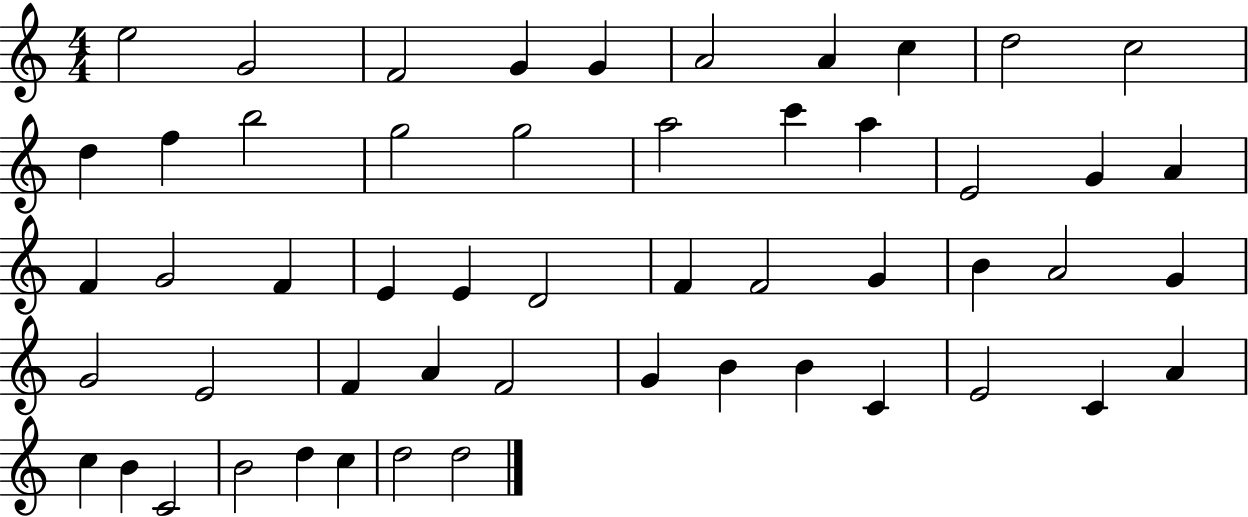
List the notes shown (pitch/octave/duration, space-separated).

E5/h G4/h F4/h G4/q G4/q A4/h A4/q C5/q D5/h C5/h D5/q F5/q B5/h G5/h G5/h A5/h C6/q A5/q E4/h G4/q A4/q F4/q G4/h F4/q E4/q E4/q D4/h F4/q F4/h G4/q B4/q A4/h G4/q G4/h E4/h F4/q A4/q F4/h G4/q B4/q B4/q C4/q E4/h C4/q A4/q C5/q B4/q C4/h B4/h D5/q C5/q D5/h D5/h